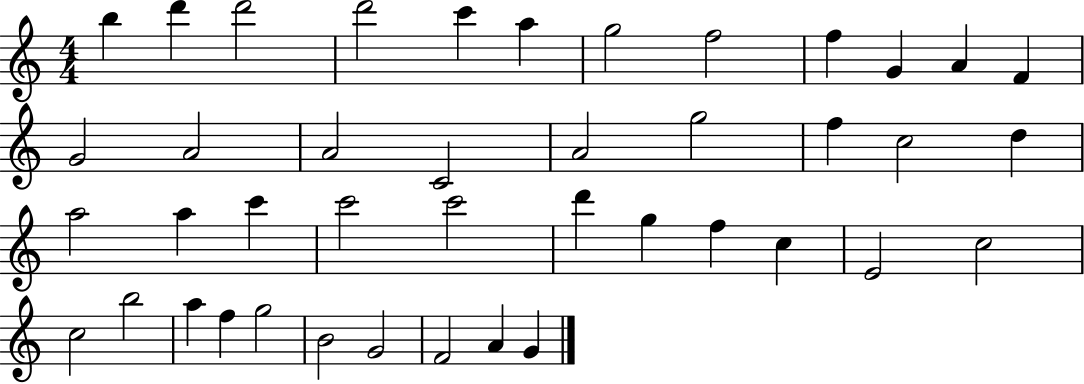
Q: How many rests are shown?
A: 0